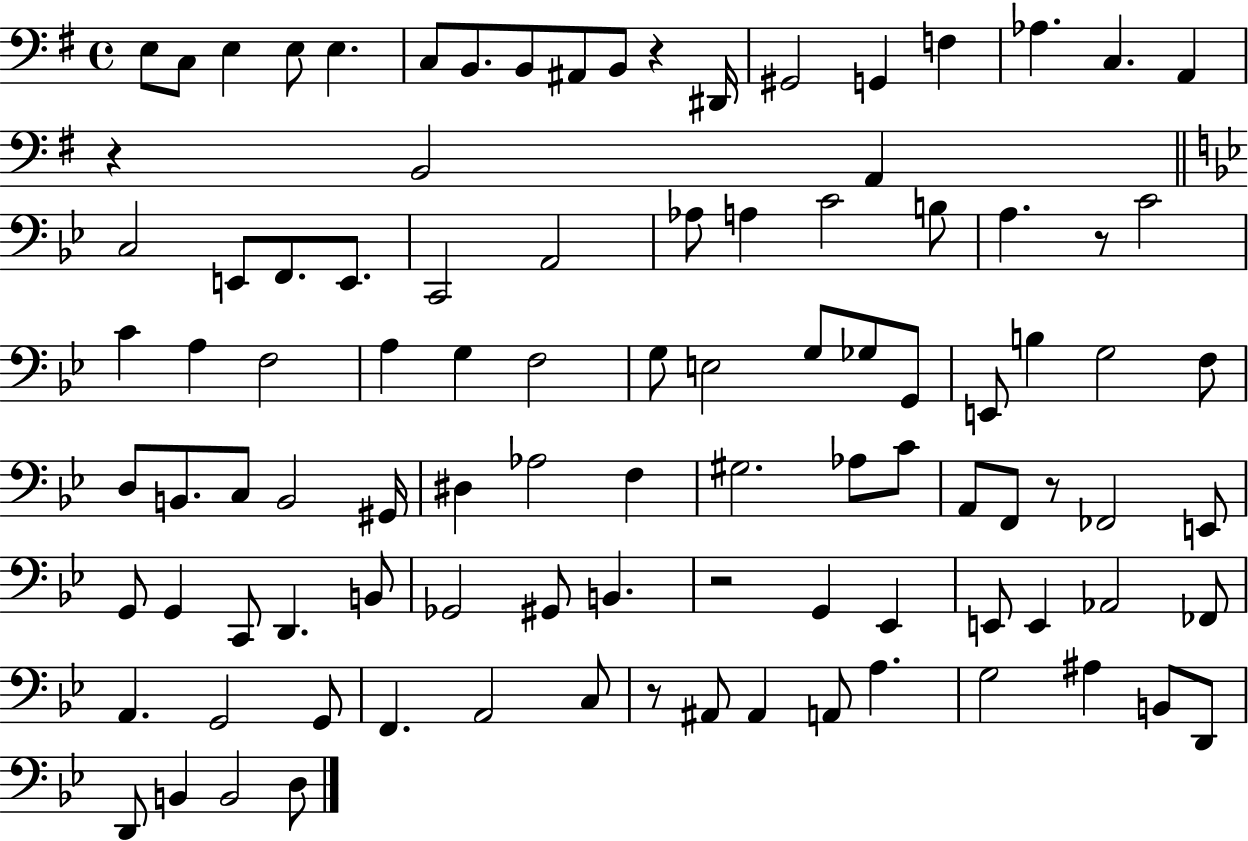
{
  \clef bass
  \time 4/4
  \defaultTimeSignature
  \key g \major
  e8 c8 e4 e8 e4. | c8 b,8. b,8 ais,8 b,8 r4 dis,16 | gis,2 g,4 f4 | aes4. c4. a,4 | \break r4 b,2 a,4 | \bar "||" \break \key bes \major c2 e,8 f,8. e,8. | c,2 a,2 | aes8 a4 c'2 b8 | a4. r8 c'2 | \break c'4 a4 f2 | a4 g4 f2 | g8 e2 g8 ges8 g,8 | e,8 b4 g2 f8 | \break d8 b,8. c8 b,2 gis,16 | dis4 aes2 f4 | gis2. aes8 c'8 | a,8 f,8 r8 fes,2 e,8 | \break g,8 g,4 c,8 d,4. b,8 | ges,2 gis,8 b,4. | r2 g,4 ees,4 | e,8 e,4 aes,2 fes,8 | \break a,4. g,2 g,8 | f,4. a,2 c8 | r8 ais,8 ais,4 a,8 a4. | g2 ais4 b,8 d,8 | \break d,8 b,4 b,2 d8 | \bar "|."
}